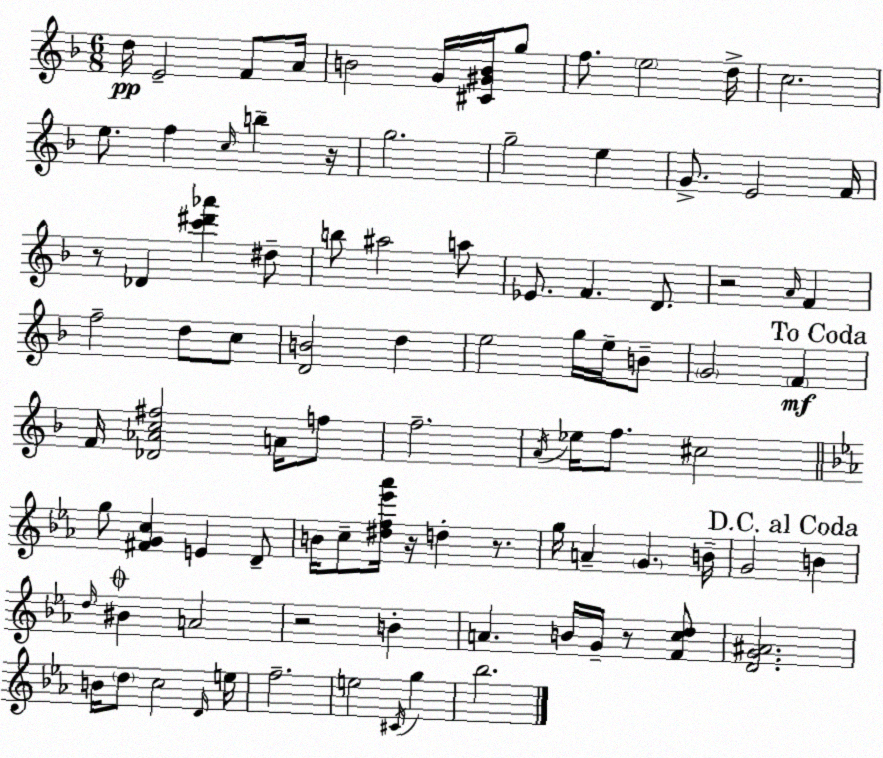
X:1
T:
M:6/8
L:1/8
K:Dm
!pp!d/2 !tenuto!E4 F A/2 | =B4 G/2 [^C^G=B]/2 =g | f3/2 e4 !accent!d/2 | c6 |
e3/2 f2 {c/2} !tenuto!=b2 z/2 | g6 | !tenuto!g4 e2 | !accent!G3/2 E4 F/2 |
z _D2 [c'^d'_a']2 !tenuto!^d | =b ^a4 =a | _E3/2 F3 D3/2 | z4 {A/2} F2 |
!tenuto!f4 d c | [D=B]4 d2 | e4 g/2 !tenuto!e/2 !tenuto!=B | G4 !mf!F2 "^To Coda"|
F/2 [_D_Ac^f]4 =A/2 =f | !tenuto!f6 | {/A/2} _e/2 f3/2 ^c4 ||
K:Eb
g [^FGc]2 =E2 !tenuto!D | =B/2 !tenuto!c [^dfe'a']/2 z/2 .=d2 z3/2 | g/2 !tenuto!=A2 G3 !tenuto!=B/2 | G4 =B2 "^D.C. al Coda"|
{d/2} !coda!^B2 =A4 | z4 .=B2 | =A3 =B/2 !tenuto!G/2 z [Fcd] | [DG^A]6 |
=B/2 d c4 {D/2} =e/2 | !tenuto!f6 | =e4 {/^C/2} g2 | b6 |]